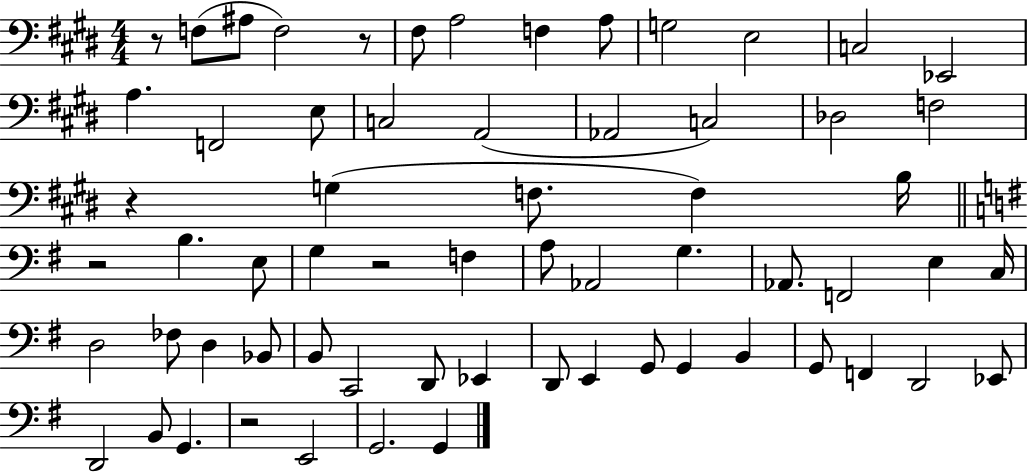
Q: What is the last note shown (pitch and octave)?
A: G2